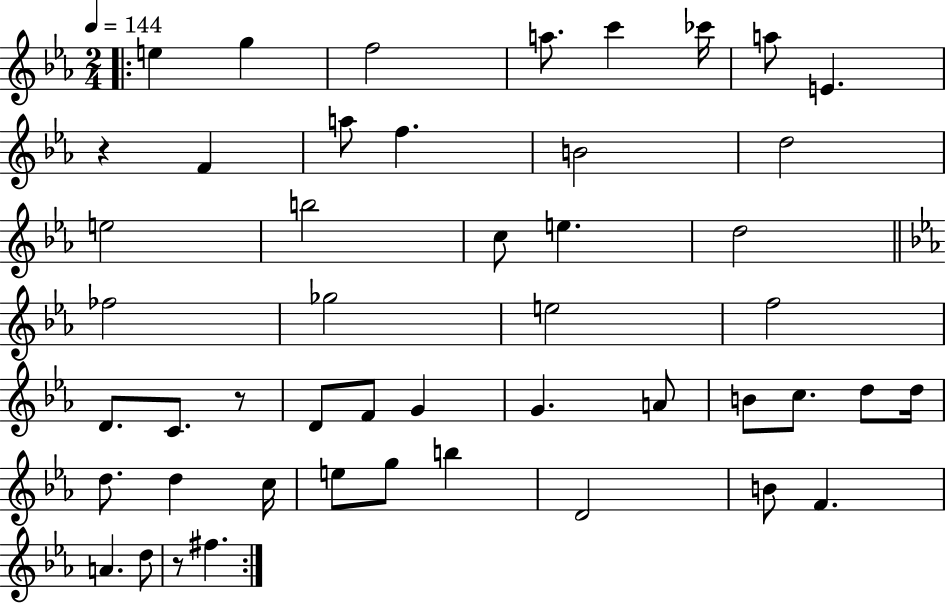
X:1
T:
M:2/4
L:1/8
Q:1/4=144
K:Eb
|: =e2 g2 | f4 | =a3/2 c'2 _c'/2 | =a =E3 |
z2 F2 | =a f3 | =B4 | d4 |
=e4 | =b4 | c =e3 | d4 ||
K:Eb
_f4 | _g4 | =e4 | f4 |
D3/2 C3/2 z | D F G2 | G3 =A | =B c3/2 d d/2 |
d3/2 d2 c/2 | =e g =b2 | D4 | =B F3 |
=A3 d | z ^f3 :|